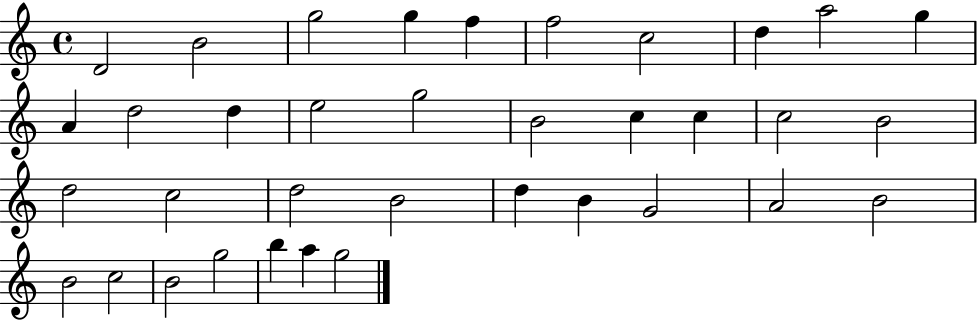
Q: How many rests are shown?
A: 0